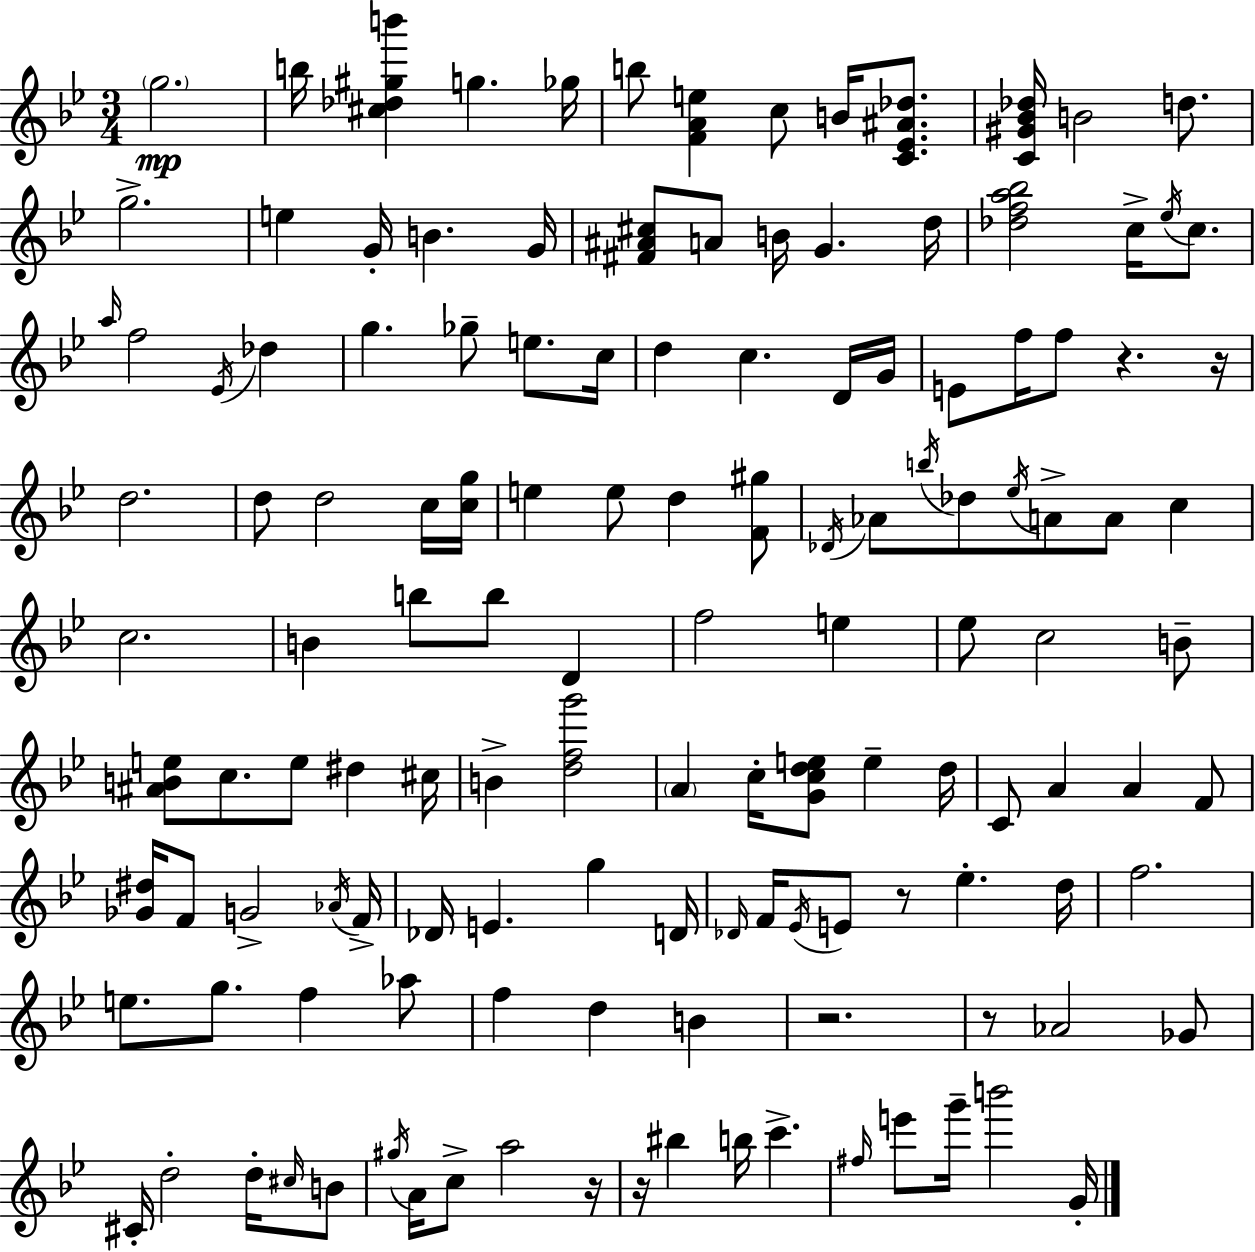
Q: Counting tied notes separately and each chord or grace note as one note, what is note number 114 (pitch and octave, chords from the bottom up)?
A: C#5